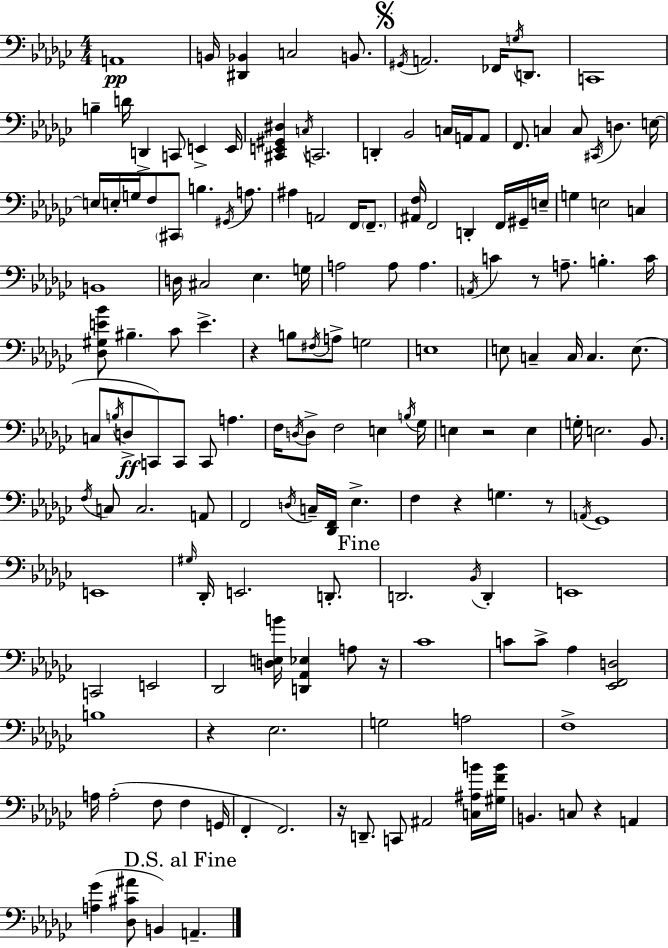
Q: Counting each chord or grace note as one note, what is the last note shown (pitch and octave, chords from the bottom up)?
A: A2